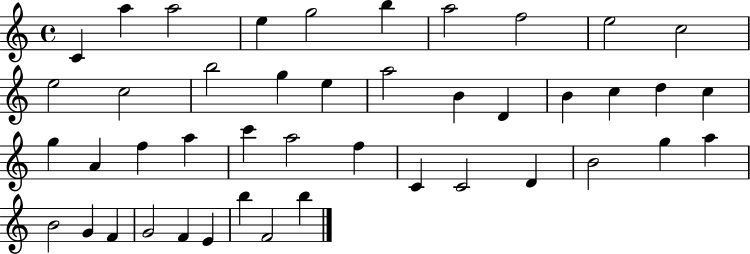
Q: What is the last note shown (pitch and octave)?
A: B5